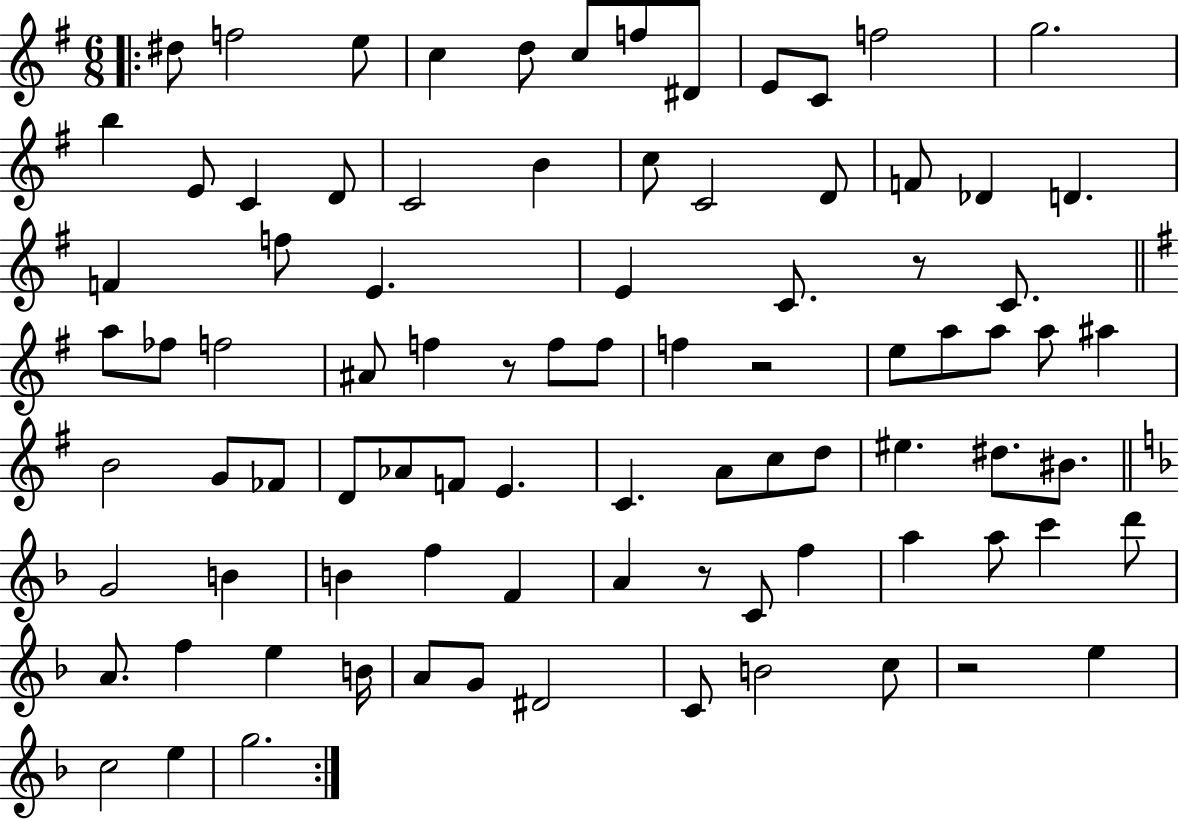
{
  \clef treble
  \numericTimeSignature
  \time 6/8
  \key g \major
  \repeat volta 2 { \bar ".|:" dis''8 f''2 e''8 | c''4 d''8 c''8 f''8 dis'8 | e'8 c'8 f''2 | g''2. | \break b''4 e'8 c'4 d'8 | c'2 b'4 | c''8 c'2 d'8 | f'8 des'4 d'4. | \break f'4 f''8 e'4. | e'4 c'8. r8 c'8. | \bar "||" \break \key g \major a''8 fes''8 f''2 | ais'8 f''4 r8 f''8 f''8 | f''4 r2 | e''8 a''8 a''8 a''8 ais''4 | \break b'2 g'8 fes'8 | d'8 aes'8 f'8 e'4. | c'4. a'8 c''8 d''8 | eis''4. dis''8. bis'8. | \break \bar "||" \break \key f \major g'2 b'4 | b'4 f''4 f'4 | a'4 r8 c'8 f''4 | a''4 a''8 c'''4 d'''8 | \break a'8. f''4 e''4 b'16 | a'8 g'8 dis'2 | c'8 b'2 c''8 | r2 e''4 | \break c''2 e''4 | g''2. | }
}